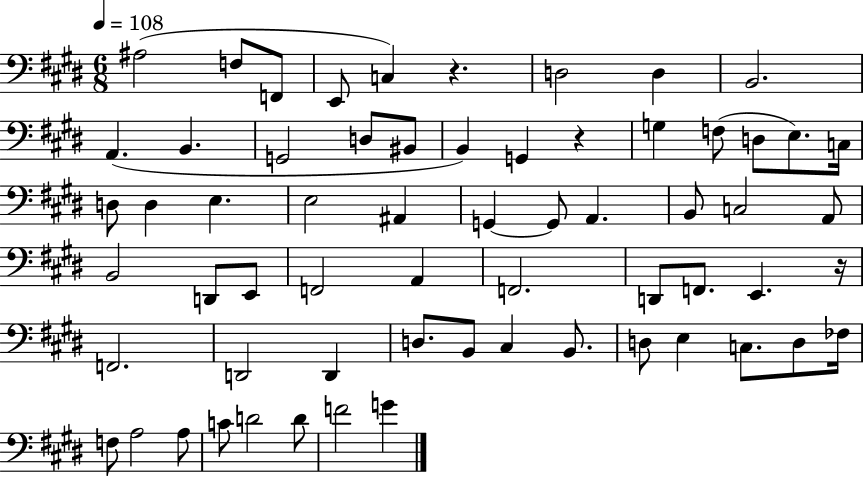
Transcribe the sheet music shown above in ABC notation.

X:1
T:
M:6/8
L:1/8
Q:1/4=108
K:E clef=bass
(^A,4 =F, =F,, | E,, =C,2) z3 | =D,4 =D,2 | B,,6 |
(A,,3 B,,3 | =G,,4 =D, ^B,, | B,,2) =G,,2 z2 | =G,2 (=F, =D, E,3/2) =C,/2 |
=D, =D,2 E,3 | E,4 ^A,,2 | =G,,2- =G,, A,,3 | B,, =C,4 A,, |
B,,4 =D,, E,, | =F,,4 A,,2 | =F,,6 | =D,, =F,,3/2 E,,3 z/2 |
=F,,6 | =D,,4 =D,,2 | =D,3/2 B,, C,2 B,,3/2 | =D, E,2 =C,3/2 =D, _F,/2 |
=F, A,4 A, | =C =D4 =D | =F4 =G2 |]